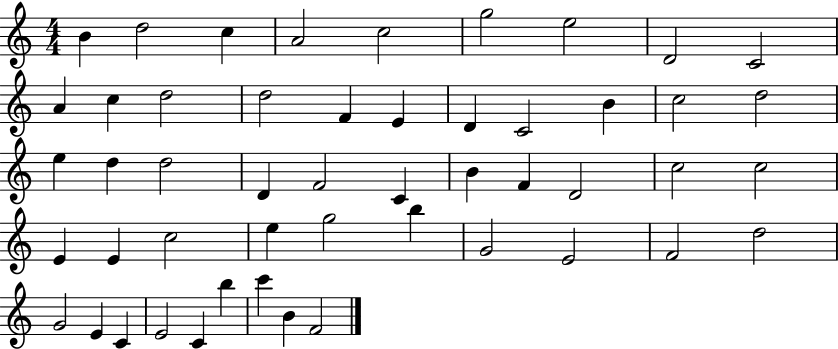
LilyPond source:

{
  \clef treble
  \numericTimeSignature
  \time 4/4
  \key c \major
  b'4 d''2 c''4 | a'2 c''2 | g''2 e''2 | d'2 c'2 | \break a'4 c''4 d''2 | d''2 f'4 e'4 | d'4 c'2 b'4 | c''2 d''2 | \break e''4 d''4 d''2 | d'4 f'2 c'4 | b'4 f'4 d'2 | c''2 c''2 | \break e'4 e'4 c''2 | e''4 g''2 b''4 | g'2 e'2 | f'2 d''2 | \break g'2 e'4 c'4 | e'2 c'4 b''4 | c'''4 b'4 f'2 | \bar "|."
}